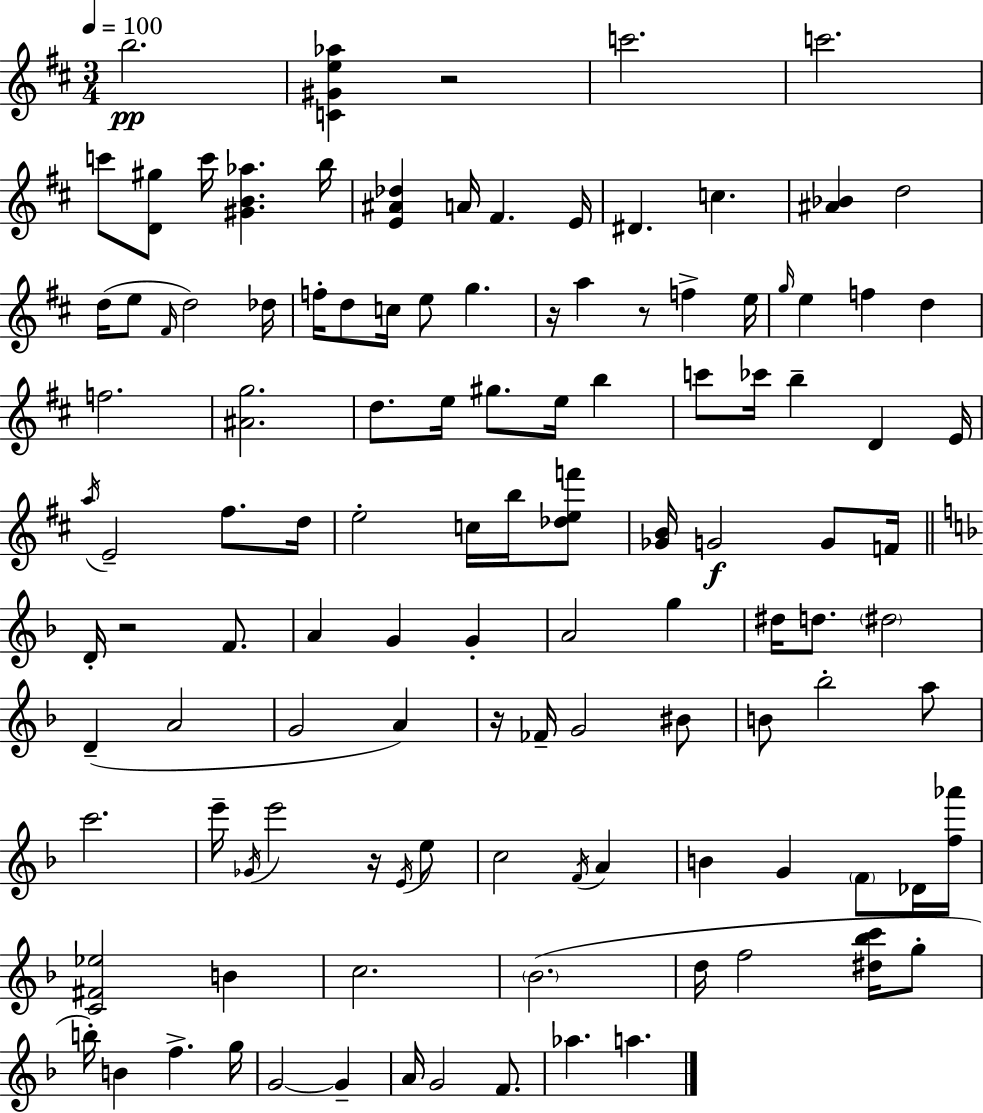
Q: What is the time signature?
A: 3/4